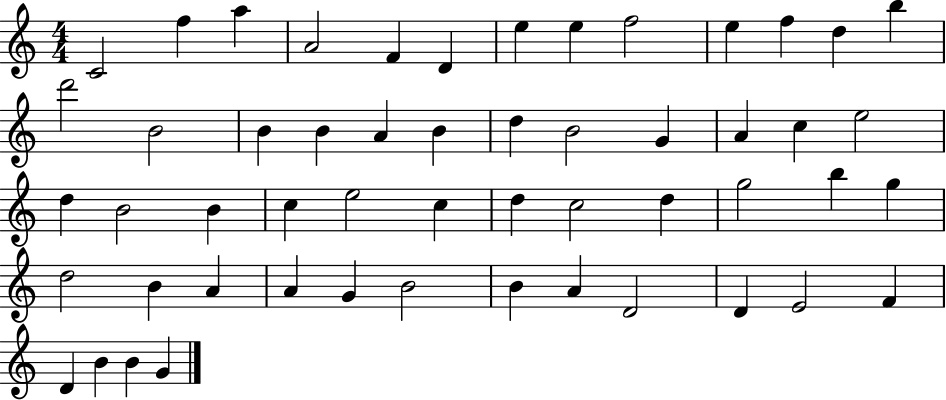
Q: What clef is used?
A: treble